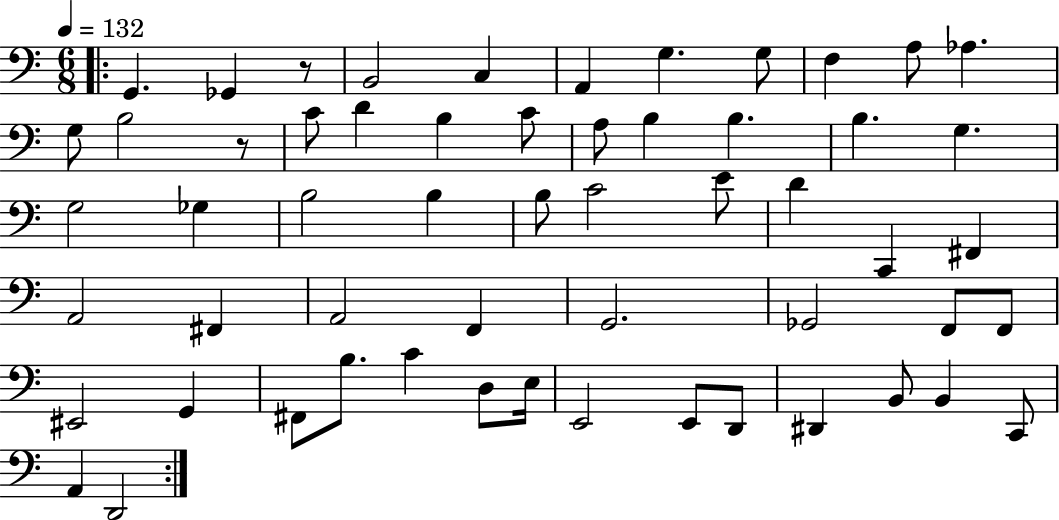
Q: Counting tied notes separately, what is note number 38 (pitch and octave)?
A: F2